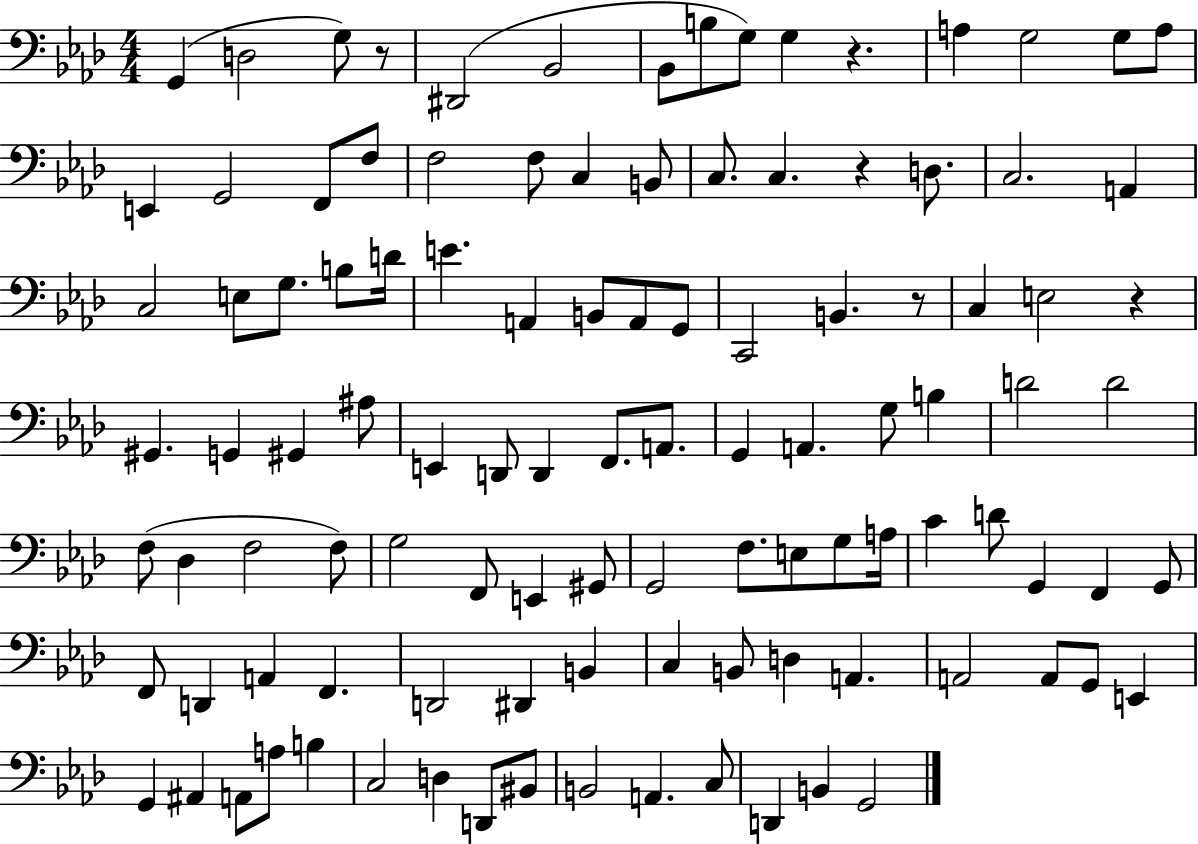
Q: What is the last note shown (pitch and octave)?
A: G2